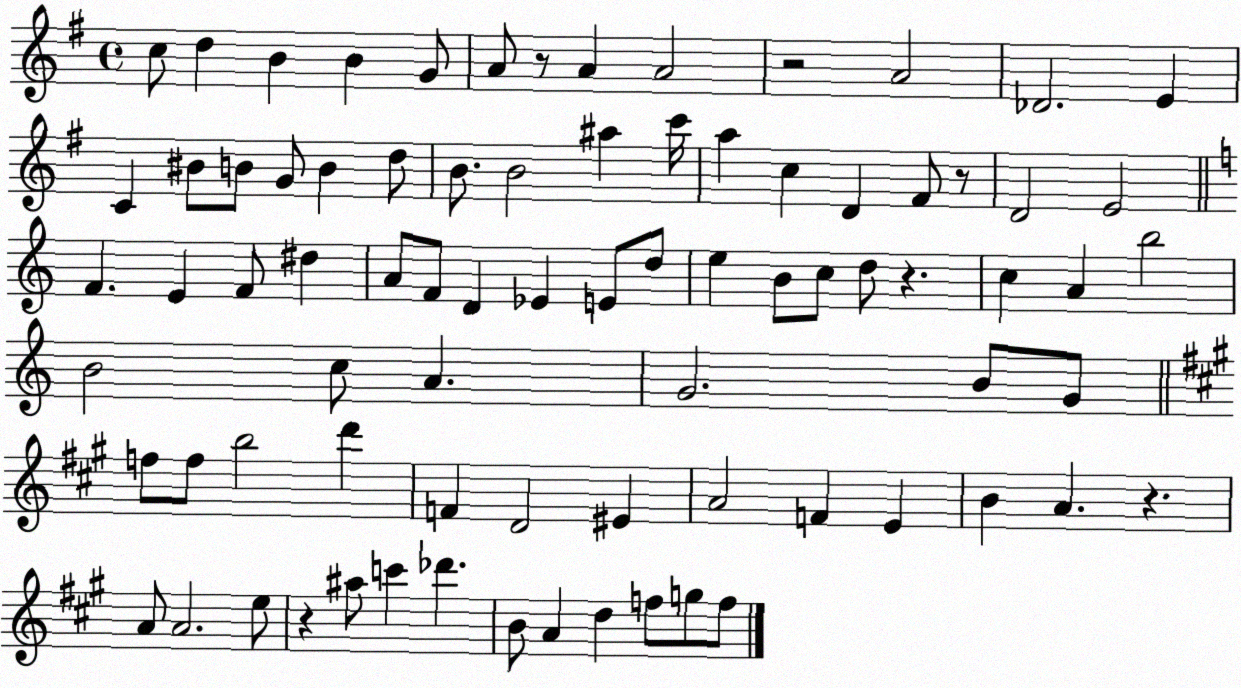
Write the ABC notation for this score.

X:1
T:
M:C
L:1/8
K:G
c d2 B2 B2 G | A z A2 A4 | z4 A4 | _D6 E2 |
C2 ^B =B G =B2 d | B3/2 B4 ^a2 c'/2 | a2 c2 D2 F z | D4 E4 ||
K:C
F3 E2 F ^d2 | A F D2 _E2 =E d | e2 B c d z3 | c2 A2 b4 |
B4 c A3 | G6 B G ||
K:A
=f =f b4 d'2 | =F2 D4 ^E2 | A4 =F2 E2 | B2 A3 z3 |
A A6 e | z2 ^a =c'2 _d'3 | B A2 d2 =f =g =f |]